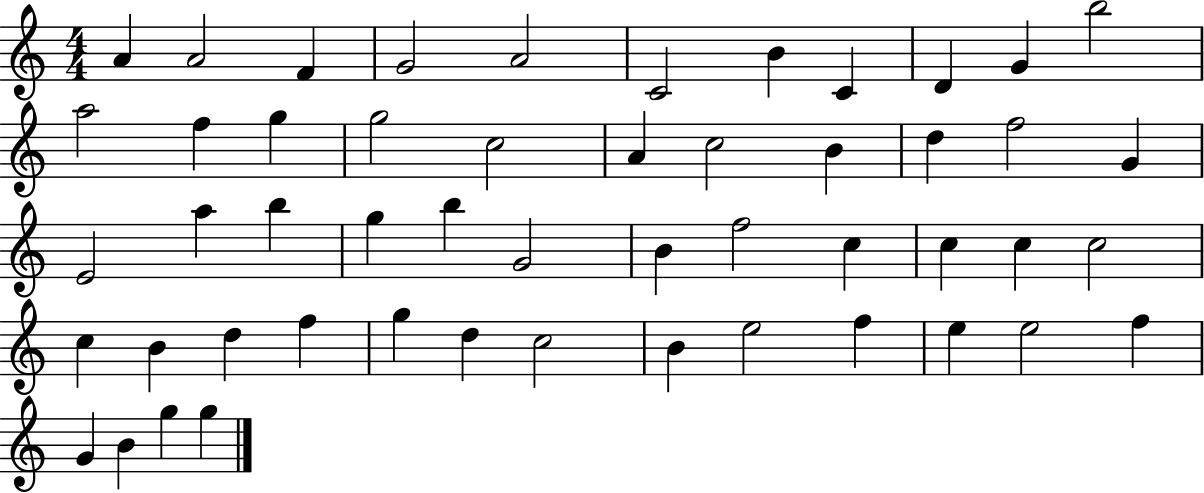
X:1
T:
M:4/4
L:1/8
K:C
A2 A4 F2 | G4 A4 | C4 B2 C2 | D2 G2 b4 |
a4 f2 g2 | g4 c4 | A2 c4 B2 | d2 f4 G2 |
E4 a2 b2 | g2 b2 G4 | B2 f4 c2 | c2 c2 c4 |
c2 B2 d2 f2 | g2 d2 c4 | B2 e4 f2 | e2 e4 f2 |
G2 B2 g2 g2 |]